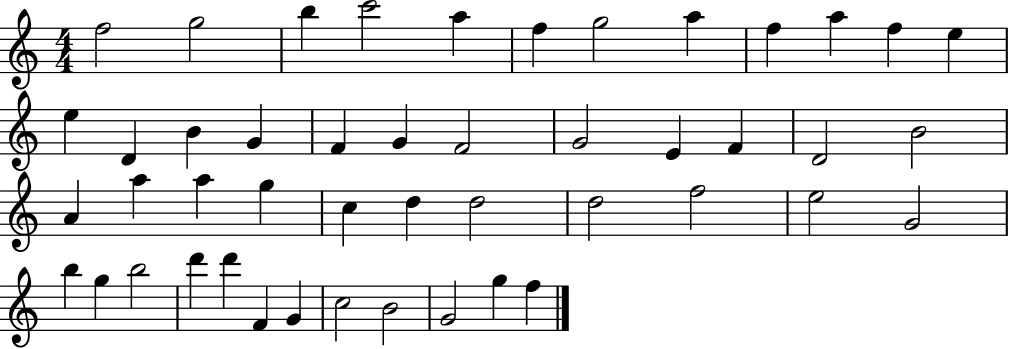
{
  \clef treble
  \numericTimeSignature
  \time 4/4
  \key c \major
  f''2 g''2 | b''4 c'''2 a''4 | f''4 g''2 a''4 | f''4 a''4 f''4 e''4 | \break e''4 d'4 b'4 g'4 | f'4 g'4 f'2 | g'2 e'4 f'4 | d'2 b'2 | \break a'4 a''4 a''4 g''4 | c''4 d''4 d''2 | d''2 f''2 | e''2 g'2 | \break b''4 g''4 b''2 | d'''4 d'''4 f'4 g'4 | c''2 b'2 | g'2 g''4 f''4 | \break \bar "|."
}